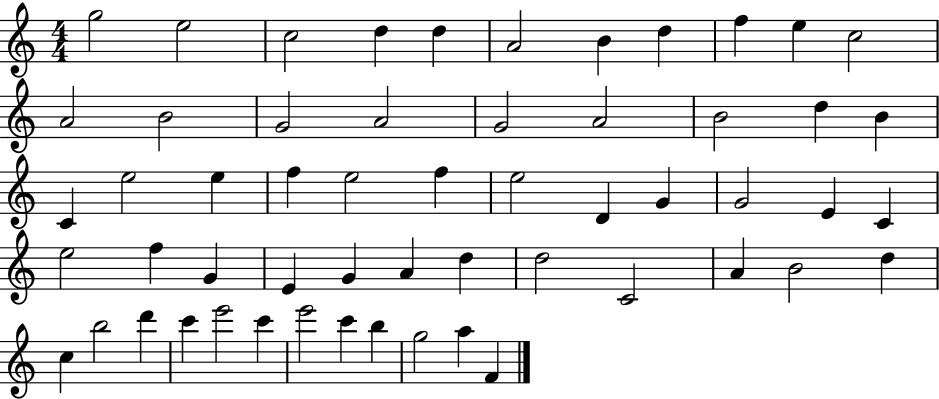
G5/h E5/h C5/h D5/q D5/q A4/h B4/q D5/q F5/q E5/q C5/h A4/h B4/h G4/h A4/h G4/h A4/h B4/h D5/q B4/q C4/q E5/h E5/q F5/q E5/h F5/q E5/h D4/q G4/q G4/h E4/q C4/q E5/h F5/q G4/q E4/q G4/q A4/q D5/q D5/h C4/h A4/q B4/h D5/q C5/q B5/h D6/q C6/q E6/h C6/q E6/h C6/q B5/q G5/h A5/q F4/q